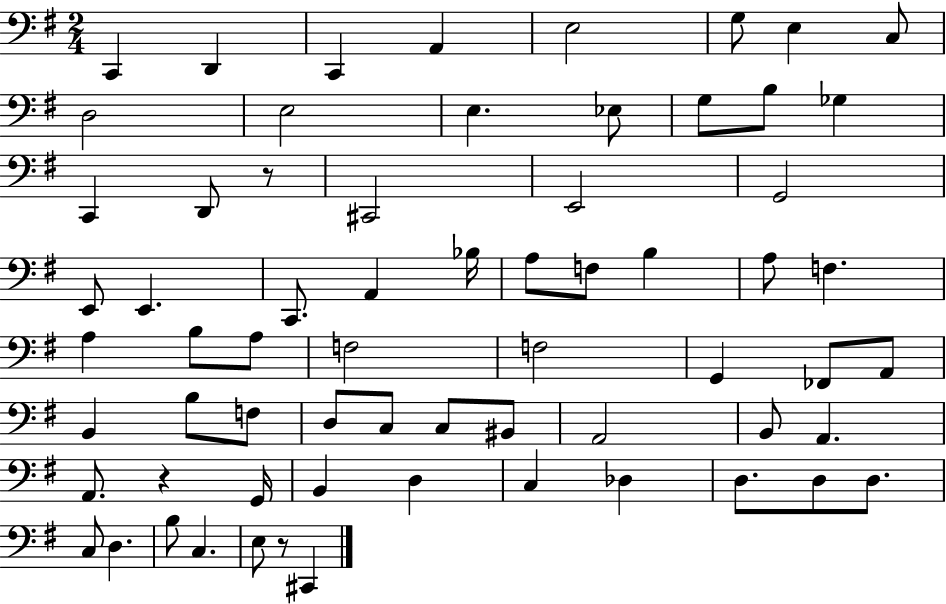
X:1
T:
M:2/4
L:1/8
K:G clef=bass
C,,2 D,,2 | C,,2 A,,2 | E,4 | G, E,2 C, |
D,4 | E,4 | E,3 _E, | G, B, _G,2 |
C,,2 D,, z | ^C,,4 | E,,4 | G,,4 |
E,, E,,3 | C,,3/2 A,,2 _B,/2 | A, =F, B,2 | A, =F,3 |
A,2 B, A, | =F,4 | =F,4 | G,,2 _F,, A,, |
B,,2 B, =F, | D, C, C, ^B,, | A,,4 | B,, A,,3 |
A,,3/2 z2 G,,/2 | B,,2 D,2 | C,2 _D,2 | D,3/2 D, D,3/2 |
C, D,3 | B, C,3 | E, z ^C,,2 |]